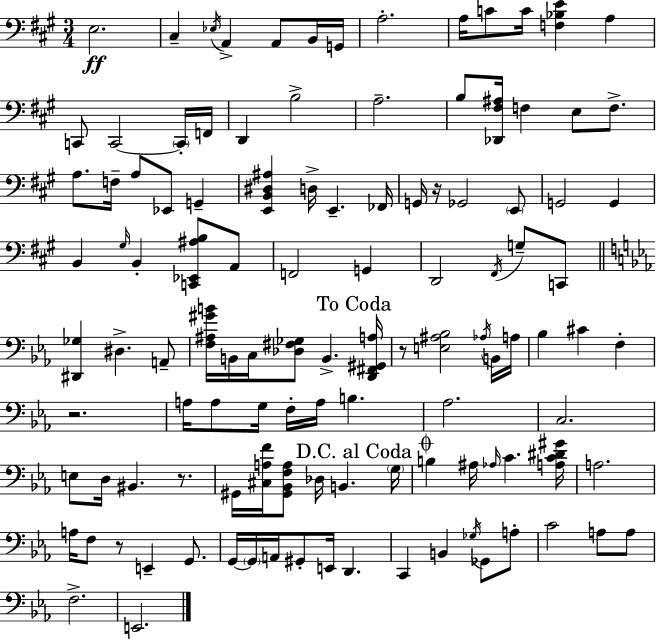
X:1
T:
M:3/4
L:1/8
K:A clef=bass
!ff!E,6 | !tenuto!C,2 {/_E,/2} !accent!A,,2 A,, B,,/2 =G,,/2 | .A,6 | A,/2 =C =C/2 [=F,_B,E]2 A,2 |
=C,, =C,,4- .=C,,/2 =F,,/2 | D,,2 !accent!B,4 | !tenuto!A,6 | B, [_D,,F,^A,]/2 =F,2 E, !accent!=F,3/2 |
A,3/2 !tenuto!=F,/2 A, _E,, !tenuto!=G,,2 | [E,,B,,^D,^A,]2 !accent!=D,/2 !tenuto!E,,3 _F,,/2 | =G,,/2 z/2 _G,,4 E,, | =G,,4 =G,,2 |
B,,2 {G,/2} .B,,2 [=C,,_E,,^A,B,] =A,, | =F,,4 =G,,2 | D,,4 {/F,,/2} !tenuto!=G, =C,, ||
K:Cm clef=bass
[^D,,_G,]2 !accent!^D,3 !tenuto!=A,, | [F,^A,^G=B]/2 =B,,/2 C,/2 [_D,^F,_G,] !accent!=B,,3 [=D,,^F,,^G,,=A,]/2 "^To Coda"| z [=E,^A,B,]4 {/_A,/2} =B,,/2 =A,/2 | B,2 ^C2 .F,2 |
z6 | =A,/2 =A, G,/2 .F,/2 =A,/2 =B,3 | A,6 | C,6 |
=E, D,/2 ^B,,3 z3/2 | ^G,,/2 [^C,=A,F]/2 [^G,,B,,F,=A,] _D,/2 =B,,3 =G,/2 "^D.C. al Coda"| !coda!=B,2 ^A,/2 {_A,/2} C3 [=A,C^D^G]/2 | =A,6 |
=A,/2 F, z !tenuto!=E,,2 G,,3/2 | G,,/2- G,,/2 =A,,/2 .^G,, =E,,/2 D,,3 | C,,2 =B,,2 {/_G,/2} _G,, .=A, | C4 =A, =A, |
!accent!F,6 | =E,,6 |]